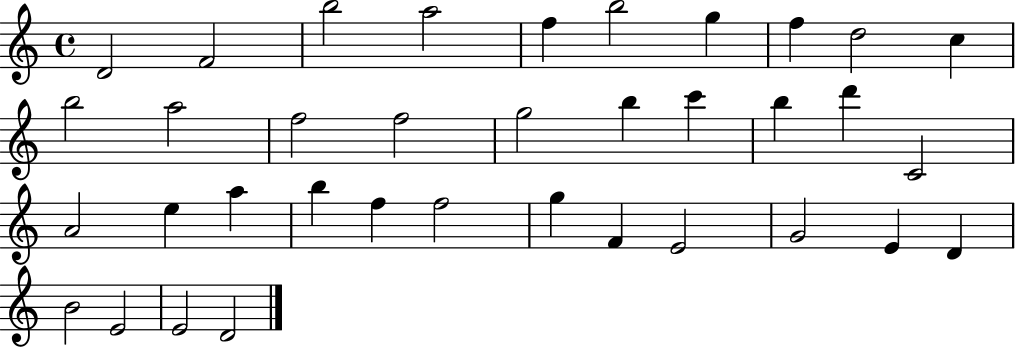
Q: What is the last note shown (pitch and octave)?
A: D4